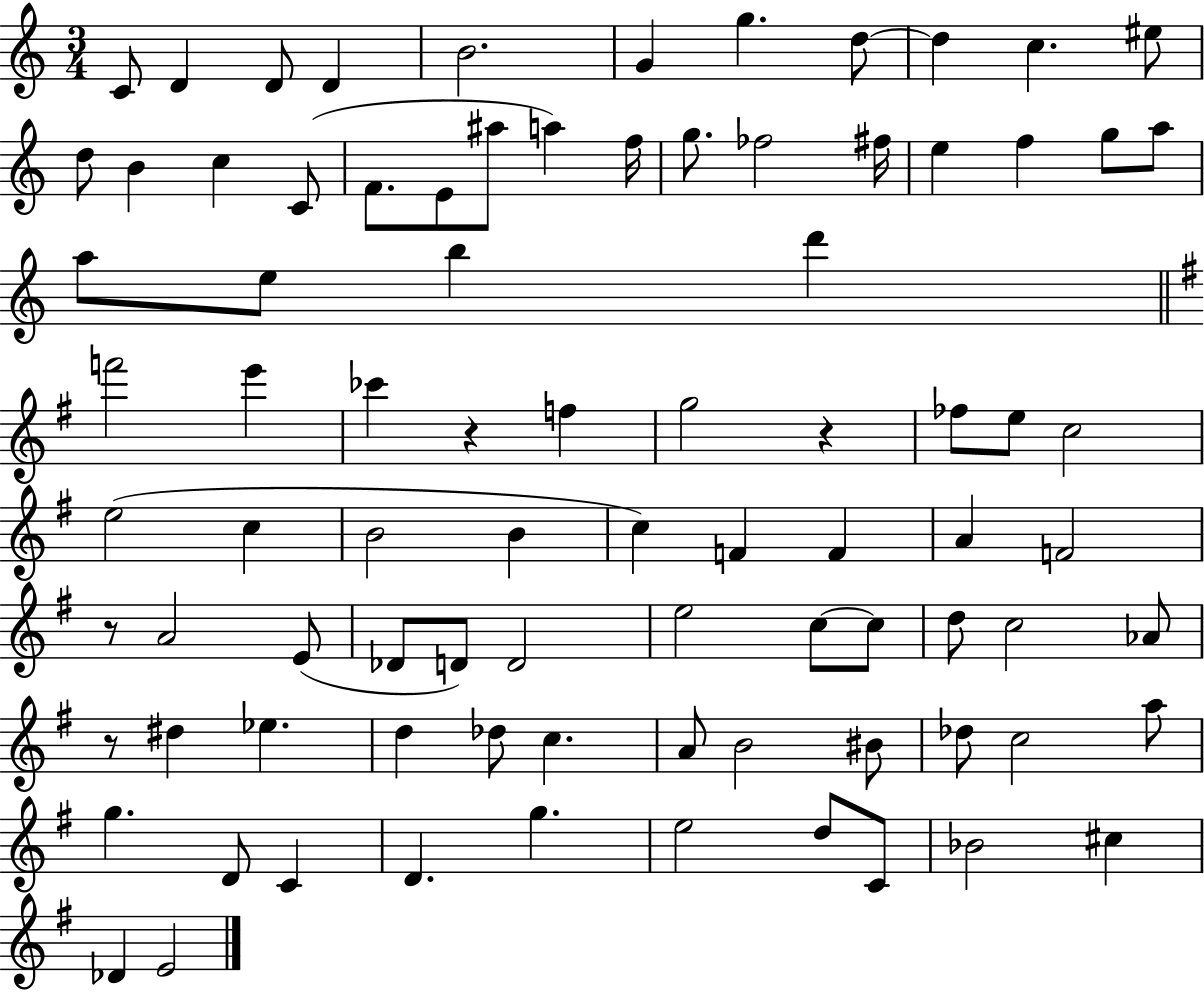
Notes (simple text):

C4/e D4/q D4/e D4/q B4/h. G4/q G5/q. D5/e D5/q C5/q. E#5/e D5/e B4/q C5/q C4/e F4/e. E4/e A#5/e A5/q F5/s G5/e. Fb5/h F#5/s E5/q F5/q G5/e A5/e A5/e E5/e B5/q D6/q F6/h E6/q Cb6/q R/q F5/q G5/h R/q Fb5/e E5/e C5/h E5/h C5/q B4/h B4/q C5/q F4/q F4/q A4/q F4/h R/e A4/h E4/e Db4/e D4/e D4/h E5/h C5/e C5/e D5/e C5/h Ab4/e R/e D#5/q Eb5/q. D5/q Db5/e C5/q. A4/e B4/h B#4/e Db5/e C5/h A5/e G5/q. D4/e C4/q D4/q. G5/q. E5/h D5/e C4/e Bb4/h C#5/q Db4/q E4/h